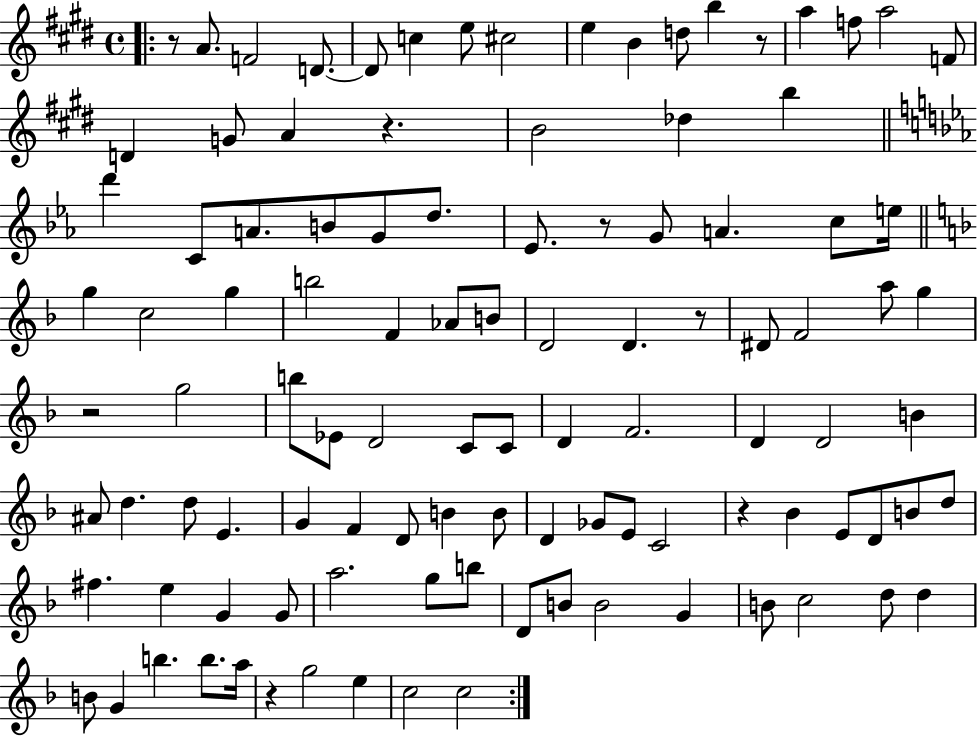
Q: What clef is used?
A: treble